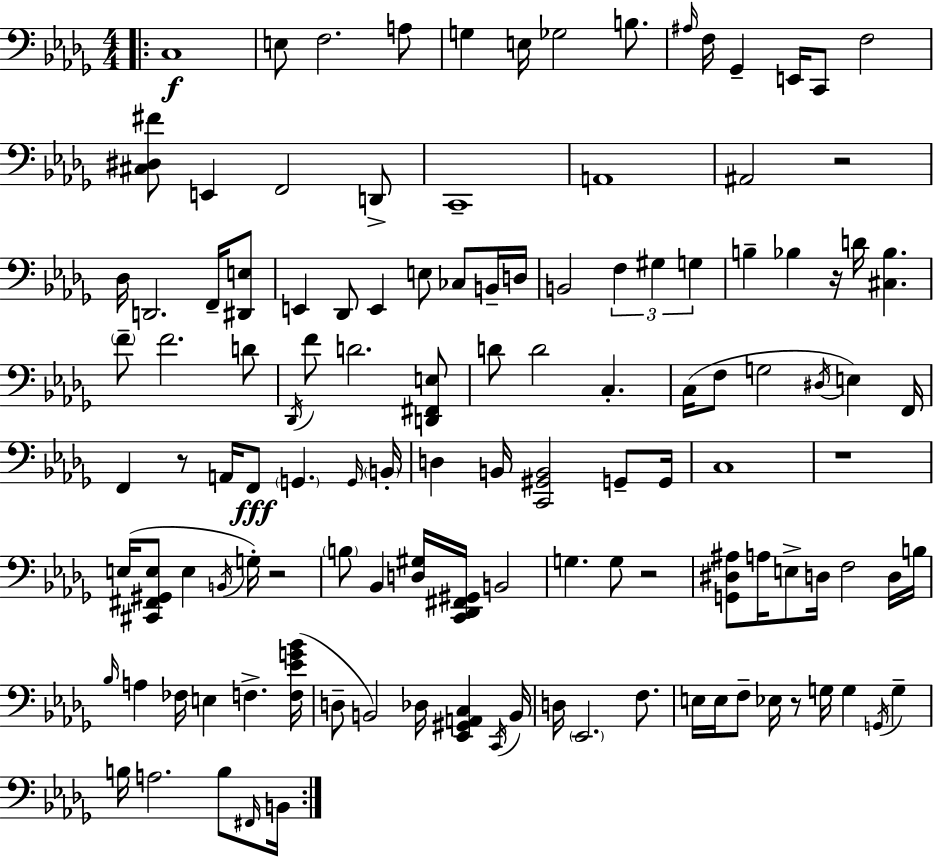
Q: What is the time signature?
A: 4/4